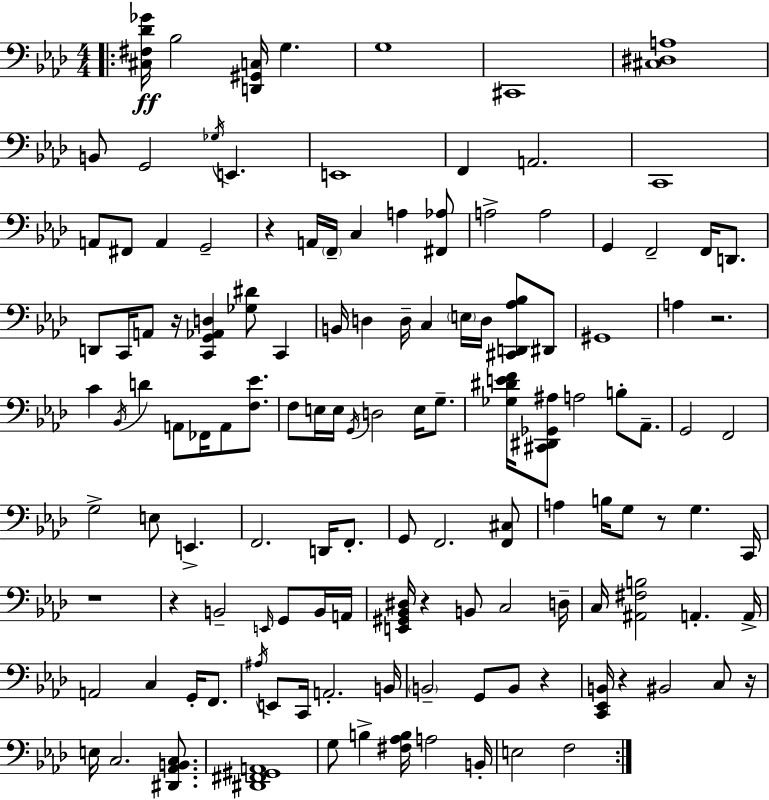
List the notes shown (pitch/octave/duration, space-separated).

[C#3,F#3,Db4,Gb4]/s Bb3/h [D2,G#2,C3]/s G3/q. G3/w C#2/w [C#3,D#3,A3]/w B2/e G2/h {Gb3/s} E2/q. E2/w F2/q A2/h. C2/w A2/e F#2/e A2/q G2/h R/q A2/s F2/s C3/q A3/q [F#2,Ab3]/e A3/h A3/h G2/q F2/h F2/s D2/e. D2/e C2/s A2/e R/s [C2,G2,Ab2,D3]/q [Gb3,D#4]/e C2/q B2/s D3/q D3/s C3/q E3/s D3/s [C#2,D2,Ab3,Bb3]/e D#2/e G#2/w A3/q R/h. C4/q {Bb2/s} D4/q A2/e Fb2/s A2/e [F3,Eb4]/e. F3/e E3/s E3/s {G2/s} D3/h E3/s G3/e. [Gb3,D#4,E4,F4]/s [C#2,D#2,Gb2,A#3]/e A3/h B3/e Ab2/e. G2/h F2/h G3/h E3/e E2/q. F2/h. D2/s F2/e. G2/e F2/h. [F2,C#3]/e A3/q B3/s G3/e R/e G3/q. C2/s R/w R/q B2/h {E2/s} G2/e B2/s A2/s [E2,G#2,Bb2,D#3]/s R/q B2/e C3/h D3/s C3/s [A#2,F#3,B3]/h A2/q. A2/s A2/h C3/q G2/s F2/e. {A#3/s} E2/e C2/s A2/h. B2/s B2/h G2/e B2/e R/q [C2,Eb2,B2]/s R/q B#2/h C3/e R/s E3/s C3/h. [D#2,Ab2,B2,C3]/e. [D#2,F#2,G#2,A2]/w G3/e B3/q [F#3,Ab3,B3]/s A3/h B2/s E3/h F3/h